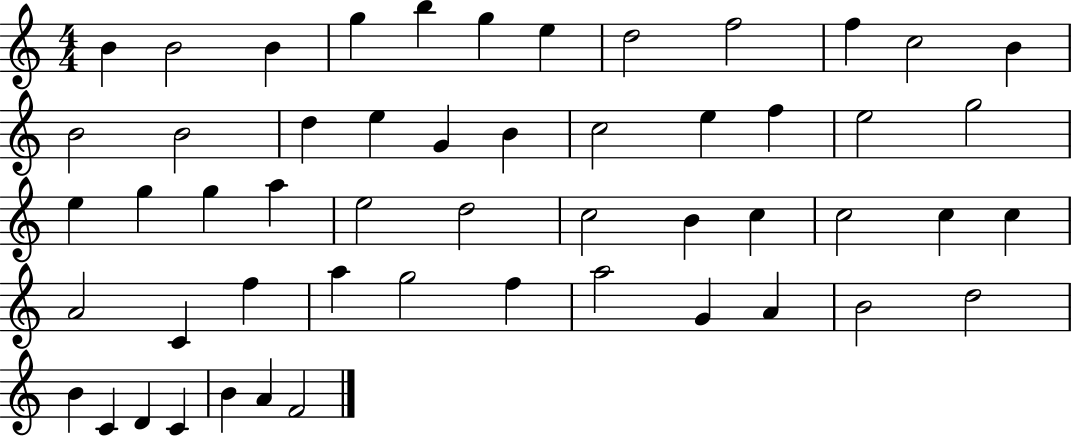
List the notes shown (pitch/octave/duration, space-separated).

B4/q B4/h B4/q G5/q B5/q G5/q E5/q D5/h F5/h F5/q C5/h B4/q B4/h B4/h D5/q E5/q G4/q B4/q C5/h E5/q F5/q E5/h G5/h E5/q G5/q G5/q A5/q E5/h D5/h C5/h B4/q C5/q C5/h C5/q C5/q A4/h C4/q F5/q A5/q G5/h F5/q A5/h G4/q A4/q B4/h D5/h B4/q C4/q D4/q C4/q B4/q A4/q F4/h